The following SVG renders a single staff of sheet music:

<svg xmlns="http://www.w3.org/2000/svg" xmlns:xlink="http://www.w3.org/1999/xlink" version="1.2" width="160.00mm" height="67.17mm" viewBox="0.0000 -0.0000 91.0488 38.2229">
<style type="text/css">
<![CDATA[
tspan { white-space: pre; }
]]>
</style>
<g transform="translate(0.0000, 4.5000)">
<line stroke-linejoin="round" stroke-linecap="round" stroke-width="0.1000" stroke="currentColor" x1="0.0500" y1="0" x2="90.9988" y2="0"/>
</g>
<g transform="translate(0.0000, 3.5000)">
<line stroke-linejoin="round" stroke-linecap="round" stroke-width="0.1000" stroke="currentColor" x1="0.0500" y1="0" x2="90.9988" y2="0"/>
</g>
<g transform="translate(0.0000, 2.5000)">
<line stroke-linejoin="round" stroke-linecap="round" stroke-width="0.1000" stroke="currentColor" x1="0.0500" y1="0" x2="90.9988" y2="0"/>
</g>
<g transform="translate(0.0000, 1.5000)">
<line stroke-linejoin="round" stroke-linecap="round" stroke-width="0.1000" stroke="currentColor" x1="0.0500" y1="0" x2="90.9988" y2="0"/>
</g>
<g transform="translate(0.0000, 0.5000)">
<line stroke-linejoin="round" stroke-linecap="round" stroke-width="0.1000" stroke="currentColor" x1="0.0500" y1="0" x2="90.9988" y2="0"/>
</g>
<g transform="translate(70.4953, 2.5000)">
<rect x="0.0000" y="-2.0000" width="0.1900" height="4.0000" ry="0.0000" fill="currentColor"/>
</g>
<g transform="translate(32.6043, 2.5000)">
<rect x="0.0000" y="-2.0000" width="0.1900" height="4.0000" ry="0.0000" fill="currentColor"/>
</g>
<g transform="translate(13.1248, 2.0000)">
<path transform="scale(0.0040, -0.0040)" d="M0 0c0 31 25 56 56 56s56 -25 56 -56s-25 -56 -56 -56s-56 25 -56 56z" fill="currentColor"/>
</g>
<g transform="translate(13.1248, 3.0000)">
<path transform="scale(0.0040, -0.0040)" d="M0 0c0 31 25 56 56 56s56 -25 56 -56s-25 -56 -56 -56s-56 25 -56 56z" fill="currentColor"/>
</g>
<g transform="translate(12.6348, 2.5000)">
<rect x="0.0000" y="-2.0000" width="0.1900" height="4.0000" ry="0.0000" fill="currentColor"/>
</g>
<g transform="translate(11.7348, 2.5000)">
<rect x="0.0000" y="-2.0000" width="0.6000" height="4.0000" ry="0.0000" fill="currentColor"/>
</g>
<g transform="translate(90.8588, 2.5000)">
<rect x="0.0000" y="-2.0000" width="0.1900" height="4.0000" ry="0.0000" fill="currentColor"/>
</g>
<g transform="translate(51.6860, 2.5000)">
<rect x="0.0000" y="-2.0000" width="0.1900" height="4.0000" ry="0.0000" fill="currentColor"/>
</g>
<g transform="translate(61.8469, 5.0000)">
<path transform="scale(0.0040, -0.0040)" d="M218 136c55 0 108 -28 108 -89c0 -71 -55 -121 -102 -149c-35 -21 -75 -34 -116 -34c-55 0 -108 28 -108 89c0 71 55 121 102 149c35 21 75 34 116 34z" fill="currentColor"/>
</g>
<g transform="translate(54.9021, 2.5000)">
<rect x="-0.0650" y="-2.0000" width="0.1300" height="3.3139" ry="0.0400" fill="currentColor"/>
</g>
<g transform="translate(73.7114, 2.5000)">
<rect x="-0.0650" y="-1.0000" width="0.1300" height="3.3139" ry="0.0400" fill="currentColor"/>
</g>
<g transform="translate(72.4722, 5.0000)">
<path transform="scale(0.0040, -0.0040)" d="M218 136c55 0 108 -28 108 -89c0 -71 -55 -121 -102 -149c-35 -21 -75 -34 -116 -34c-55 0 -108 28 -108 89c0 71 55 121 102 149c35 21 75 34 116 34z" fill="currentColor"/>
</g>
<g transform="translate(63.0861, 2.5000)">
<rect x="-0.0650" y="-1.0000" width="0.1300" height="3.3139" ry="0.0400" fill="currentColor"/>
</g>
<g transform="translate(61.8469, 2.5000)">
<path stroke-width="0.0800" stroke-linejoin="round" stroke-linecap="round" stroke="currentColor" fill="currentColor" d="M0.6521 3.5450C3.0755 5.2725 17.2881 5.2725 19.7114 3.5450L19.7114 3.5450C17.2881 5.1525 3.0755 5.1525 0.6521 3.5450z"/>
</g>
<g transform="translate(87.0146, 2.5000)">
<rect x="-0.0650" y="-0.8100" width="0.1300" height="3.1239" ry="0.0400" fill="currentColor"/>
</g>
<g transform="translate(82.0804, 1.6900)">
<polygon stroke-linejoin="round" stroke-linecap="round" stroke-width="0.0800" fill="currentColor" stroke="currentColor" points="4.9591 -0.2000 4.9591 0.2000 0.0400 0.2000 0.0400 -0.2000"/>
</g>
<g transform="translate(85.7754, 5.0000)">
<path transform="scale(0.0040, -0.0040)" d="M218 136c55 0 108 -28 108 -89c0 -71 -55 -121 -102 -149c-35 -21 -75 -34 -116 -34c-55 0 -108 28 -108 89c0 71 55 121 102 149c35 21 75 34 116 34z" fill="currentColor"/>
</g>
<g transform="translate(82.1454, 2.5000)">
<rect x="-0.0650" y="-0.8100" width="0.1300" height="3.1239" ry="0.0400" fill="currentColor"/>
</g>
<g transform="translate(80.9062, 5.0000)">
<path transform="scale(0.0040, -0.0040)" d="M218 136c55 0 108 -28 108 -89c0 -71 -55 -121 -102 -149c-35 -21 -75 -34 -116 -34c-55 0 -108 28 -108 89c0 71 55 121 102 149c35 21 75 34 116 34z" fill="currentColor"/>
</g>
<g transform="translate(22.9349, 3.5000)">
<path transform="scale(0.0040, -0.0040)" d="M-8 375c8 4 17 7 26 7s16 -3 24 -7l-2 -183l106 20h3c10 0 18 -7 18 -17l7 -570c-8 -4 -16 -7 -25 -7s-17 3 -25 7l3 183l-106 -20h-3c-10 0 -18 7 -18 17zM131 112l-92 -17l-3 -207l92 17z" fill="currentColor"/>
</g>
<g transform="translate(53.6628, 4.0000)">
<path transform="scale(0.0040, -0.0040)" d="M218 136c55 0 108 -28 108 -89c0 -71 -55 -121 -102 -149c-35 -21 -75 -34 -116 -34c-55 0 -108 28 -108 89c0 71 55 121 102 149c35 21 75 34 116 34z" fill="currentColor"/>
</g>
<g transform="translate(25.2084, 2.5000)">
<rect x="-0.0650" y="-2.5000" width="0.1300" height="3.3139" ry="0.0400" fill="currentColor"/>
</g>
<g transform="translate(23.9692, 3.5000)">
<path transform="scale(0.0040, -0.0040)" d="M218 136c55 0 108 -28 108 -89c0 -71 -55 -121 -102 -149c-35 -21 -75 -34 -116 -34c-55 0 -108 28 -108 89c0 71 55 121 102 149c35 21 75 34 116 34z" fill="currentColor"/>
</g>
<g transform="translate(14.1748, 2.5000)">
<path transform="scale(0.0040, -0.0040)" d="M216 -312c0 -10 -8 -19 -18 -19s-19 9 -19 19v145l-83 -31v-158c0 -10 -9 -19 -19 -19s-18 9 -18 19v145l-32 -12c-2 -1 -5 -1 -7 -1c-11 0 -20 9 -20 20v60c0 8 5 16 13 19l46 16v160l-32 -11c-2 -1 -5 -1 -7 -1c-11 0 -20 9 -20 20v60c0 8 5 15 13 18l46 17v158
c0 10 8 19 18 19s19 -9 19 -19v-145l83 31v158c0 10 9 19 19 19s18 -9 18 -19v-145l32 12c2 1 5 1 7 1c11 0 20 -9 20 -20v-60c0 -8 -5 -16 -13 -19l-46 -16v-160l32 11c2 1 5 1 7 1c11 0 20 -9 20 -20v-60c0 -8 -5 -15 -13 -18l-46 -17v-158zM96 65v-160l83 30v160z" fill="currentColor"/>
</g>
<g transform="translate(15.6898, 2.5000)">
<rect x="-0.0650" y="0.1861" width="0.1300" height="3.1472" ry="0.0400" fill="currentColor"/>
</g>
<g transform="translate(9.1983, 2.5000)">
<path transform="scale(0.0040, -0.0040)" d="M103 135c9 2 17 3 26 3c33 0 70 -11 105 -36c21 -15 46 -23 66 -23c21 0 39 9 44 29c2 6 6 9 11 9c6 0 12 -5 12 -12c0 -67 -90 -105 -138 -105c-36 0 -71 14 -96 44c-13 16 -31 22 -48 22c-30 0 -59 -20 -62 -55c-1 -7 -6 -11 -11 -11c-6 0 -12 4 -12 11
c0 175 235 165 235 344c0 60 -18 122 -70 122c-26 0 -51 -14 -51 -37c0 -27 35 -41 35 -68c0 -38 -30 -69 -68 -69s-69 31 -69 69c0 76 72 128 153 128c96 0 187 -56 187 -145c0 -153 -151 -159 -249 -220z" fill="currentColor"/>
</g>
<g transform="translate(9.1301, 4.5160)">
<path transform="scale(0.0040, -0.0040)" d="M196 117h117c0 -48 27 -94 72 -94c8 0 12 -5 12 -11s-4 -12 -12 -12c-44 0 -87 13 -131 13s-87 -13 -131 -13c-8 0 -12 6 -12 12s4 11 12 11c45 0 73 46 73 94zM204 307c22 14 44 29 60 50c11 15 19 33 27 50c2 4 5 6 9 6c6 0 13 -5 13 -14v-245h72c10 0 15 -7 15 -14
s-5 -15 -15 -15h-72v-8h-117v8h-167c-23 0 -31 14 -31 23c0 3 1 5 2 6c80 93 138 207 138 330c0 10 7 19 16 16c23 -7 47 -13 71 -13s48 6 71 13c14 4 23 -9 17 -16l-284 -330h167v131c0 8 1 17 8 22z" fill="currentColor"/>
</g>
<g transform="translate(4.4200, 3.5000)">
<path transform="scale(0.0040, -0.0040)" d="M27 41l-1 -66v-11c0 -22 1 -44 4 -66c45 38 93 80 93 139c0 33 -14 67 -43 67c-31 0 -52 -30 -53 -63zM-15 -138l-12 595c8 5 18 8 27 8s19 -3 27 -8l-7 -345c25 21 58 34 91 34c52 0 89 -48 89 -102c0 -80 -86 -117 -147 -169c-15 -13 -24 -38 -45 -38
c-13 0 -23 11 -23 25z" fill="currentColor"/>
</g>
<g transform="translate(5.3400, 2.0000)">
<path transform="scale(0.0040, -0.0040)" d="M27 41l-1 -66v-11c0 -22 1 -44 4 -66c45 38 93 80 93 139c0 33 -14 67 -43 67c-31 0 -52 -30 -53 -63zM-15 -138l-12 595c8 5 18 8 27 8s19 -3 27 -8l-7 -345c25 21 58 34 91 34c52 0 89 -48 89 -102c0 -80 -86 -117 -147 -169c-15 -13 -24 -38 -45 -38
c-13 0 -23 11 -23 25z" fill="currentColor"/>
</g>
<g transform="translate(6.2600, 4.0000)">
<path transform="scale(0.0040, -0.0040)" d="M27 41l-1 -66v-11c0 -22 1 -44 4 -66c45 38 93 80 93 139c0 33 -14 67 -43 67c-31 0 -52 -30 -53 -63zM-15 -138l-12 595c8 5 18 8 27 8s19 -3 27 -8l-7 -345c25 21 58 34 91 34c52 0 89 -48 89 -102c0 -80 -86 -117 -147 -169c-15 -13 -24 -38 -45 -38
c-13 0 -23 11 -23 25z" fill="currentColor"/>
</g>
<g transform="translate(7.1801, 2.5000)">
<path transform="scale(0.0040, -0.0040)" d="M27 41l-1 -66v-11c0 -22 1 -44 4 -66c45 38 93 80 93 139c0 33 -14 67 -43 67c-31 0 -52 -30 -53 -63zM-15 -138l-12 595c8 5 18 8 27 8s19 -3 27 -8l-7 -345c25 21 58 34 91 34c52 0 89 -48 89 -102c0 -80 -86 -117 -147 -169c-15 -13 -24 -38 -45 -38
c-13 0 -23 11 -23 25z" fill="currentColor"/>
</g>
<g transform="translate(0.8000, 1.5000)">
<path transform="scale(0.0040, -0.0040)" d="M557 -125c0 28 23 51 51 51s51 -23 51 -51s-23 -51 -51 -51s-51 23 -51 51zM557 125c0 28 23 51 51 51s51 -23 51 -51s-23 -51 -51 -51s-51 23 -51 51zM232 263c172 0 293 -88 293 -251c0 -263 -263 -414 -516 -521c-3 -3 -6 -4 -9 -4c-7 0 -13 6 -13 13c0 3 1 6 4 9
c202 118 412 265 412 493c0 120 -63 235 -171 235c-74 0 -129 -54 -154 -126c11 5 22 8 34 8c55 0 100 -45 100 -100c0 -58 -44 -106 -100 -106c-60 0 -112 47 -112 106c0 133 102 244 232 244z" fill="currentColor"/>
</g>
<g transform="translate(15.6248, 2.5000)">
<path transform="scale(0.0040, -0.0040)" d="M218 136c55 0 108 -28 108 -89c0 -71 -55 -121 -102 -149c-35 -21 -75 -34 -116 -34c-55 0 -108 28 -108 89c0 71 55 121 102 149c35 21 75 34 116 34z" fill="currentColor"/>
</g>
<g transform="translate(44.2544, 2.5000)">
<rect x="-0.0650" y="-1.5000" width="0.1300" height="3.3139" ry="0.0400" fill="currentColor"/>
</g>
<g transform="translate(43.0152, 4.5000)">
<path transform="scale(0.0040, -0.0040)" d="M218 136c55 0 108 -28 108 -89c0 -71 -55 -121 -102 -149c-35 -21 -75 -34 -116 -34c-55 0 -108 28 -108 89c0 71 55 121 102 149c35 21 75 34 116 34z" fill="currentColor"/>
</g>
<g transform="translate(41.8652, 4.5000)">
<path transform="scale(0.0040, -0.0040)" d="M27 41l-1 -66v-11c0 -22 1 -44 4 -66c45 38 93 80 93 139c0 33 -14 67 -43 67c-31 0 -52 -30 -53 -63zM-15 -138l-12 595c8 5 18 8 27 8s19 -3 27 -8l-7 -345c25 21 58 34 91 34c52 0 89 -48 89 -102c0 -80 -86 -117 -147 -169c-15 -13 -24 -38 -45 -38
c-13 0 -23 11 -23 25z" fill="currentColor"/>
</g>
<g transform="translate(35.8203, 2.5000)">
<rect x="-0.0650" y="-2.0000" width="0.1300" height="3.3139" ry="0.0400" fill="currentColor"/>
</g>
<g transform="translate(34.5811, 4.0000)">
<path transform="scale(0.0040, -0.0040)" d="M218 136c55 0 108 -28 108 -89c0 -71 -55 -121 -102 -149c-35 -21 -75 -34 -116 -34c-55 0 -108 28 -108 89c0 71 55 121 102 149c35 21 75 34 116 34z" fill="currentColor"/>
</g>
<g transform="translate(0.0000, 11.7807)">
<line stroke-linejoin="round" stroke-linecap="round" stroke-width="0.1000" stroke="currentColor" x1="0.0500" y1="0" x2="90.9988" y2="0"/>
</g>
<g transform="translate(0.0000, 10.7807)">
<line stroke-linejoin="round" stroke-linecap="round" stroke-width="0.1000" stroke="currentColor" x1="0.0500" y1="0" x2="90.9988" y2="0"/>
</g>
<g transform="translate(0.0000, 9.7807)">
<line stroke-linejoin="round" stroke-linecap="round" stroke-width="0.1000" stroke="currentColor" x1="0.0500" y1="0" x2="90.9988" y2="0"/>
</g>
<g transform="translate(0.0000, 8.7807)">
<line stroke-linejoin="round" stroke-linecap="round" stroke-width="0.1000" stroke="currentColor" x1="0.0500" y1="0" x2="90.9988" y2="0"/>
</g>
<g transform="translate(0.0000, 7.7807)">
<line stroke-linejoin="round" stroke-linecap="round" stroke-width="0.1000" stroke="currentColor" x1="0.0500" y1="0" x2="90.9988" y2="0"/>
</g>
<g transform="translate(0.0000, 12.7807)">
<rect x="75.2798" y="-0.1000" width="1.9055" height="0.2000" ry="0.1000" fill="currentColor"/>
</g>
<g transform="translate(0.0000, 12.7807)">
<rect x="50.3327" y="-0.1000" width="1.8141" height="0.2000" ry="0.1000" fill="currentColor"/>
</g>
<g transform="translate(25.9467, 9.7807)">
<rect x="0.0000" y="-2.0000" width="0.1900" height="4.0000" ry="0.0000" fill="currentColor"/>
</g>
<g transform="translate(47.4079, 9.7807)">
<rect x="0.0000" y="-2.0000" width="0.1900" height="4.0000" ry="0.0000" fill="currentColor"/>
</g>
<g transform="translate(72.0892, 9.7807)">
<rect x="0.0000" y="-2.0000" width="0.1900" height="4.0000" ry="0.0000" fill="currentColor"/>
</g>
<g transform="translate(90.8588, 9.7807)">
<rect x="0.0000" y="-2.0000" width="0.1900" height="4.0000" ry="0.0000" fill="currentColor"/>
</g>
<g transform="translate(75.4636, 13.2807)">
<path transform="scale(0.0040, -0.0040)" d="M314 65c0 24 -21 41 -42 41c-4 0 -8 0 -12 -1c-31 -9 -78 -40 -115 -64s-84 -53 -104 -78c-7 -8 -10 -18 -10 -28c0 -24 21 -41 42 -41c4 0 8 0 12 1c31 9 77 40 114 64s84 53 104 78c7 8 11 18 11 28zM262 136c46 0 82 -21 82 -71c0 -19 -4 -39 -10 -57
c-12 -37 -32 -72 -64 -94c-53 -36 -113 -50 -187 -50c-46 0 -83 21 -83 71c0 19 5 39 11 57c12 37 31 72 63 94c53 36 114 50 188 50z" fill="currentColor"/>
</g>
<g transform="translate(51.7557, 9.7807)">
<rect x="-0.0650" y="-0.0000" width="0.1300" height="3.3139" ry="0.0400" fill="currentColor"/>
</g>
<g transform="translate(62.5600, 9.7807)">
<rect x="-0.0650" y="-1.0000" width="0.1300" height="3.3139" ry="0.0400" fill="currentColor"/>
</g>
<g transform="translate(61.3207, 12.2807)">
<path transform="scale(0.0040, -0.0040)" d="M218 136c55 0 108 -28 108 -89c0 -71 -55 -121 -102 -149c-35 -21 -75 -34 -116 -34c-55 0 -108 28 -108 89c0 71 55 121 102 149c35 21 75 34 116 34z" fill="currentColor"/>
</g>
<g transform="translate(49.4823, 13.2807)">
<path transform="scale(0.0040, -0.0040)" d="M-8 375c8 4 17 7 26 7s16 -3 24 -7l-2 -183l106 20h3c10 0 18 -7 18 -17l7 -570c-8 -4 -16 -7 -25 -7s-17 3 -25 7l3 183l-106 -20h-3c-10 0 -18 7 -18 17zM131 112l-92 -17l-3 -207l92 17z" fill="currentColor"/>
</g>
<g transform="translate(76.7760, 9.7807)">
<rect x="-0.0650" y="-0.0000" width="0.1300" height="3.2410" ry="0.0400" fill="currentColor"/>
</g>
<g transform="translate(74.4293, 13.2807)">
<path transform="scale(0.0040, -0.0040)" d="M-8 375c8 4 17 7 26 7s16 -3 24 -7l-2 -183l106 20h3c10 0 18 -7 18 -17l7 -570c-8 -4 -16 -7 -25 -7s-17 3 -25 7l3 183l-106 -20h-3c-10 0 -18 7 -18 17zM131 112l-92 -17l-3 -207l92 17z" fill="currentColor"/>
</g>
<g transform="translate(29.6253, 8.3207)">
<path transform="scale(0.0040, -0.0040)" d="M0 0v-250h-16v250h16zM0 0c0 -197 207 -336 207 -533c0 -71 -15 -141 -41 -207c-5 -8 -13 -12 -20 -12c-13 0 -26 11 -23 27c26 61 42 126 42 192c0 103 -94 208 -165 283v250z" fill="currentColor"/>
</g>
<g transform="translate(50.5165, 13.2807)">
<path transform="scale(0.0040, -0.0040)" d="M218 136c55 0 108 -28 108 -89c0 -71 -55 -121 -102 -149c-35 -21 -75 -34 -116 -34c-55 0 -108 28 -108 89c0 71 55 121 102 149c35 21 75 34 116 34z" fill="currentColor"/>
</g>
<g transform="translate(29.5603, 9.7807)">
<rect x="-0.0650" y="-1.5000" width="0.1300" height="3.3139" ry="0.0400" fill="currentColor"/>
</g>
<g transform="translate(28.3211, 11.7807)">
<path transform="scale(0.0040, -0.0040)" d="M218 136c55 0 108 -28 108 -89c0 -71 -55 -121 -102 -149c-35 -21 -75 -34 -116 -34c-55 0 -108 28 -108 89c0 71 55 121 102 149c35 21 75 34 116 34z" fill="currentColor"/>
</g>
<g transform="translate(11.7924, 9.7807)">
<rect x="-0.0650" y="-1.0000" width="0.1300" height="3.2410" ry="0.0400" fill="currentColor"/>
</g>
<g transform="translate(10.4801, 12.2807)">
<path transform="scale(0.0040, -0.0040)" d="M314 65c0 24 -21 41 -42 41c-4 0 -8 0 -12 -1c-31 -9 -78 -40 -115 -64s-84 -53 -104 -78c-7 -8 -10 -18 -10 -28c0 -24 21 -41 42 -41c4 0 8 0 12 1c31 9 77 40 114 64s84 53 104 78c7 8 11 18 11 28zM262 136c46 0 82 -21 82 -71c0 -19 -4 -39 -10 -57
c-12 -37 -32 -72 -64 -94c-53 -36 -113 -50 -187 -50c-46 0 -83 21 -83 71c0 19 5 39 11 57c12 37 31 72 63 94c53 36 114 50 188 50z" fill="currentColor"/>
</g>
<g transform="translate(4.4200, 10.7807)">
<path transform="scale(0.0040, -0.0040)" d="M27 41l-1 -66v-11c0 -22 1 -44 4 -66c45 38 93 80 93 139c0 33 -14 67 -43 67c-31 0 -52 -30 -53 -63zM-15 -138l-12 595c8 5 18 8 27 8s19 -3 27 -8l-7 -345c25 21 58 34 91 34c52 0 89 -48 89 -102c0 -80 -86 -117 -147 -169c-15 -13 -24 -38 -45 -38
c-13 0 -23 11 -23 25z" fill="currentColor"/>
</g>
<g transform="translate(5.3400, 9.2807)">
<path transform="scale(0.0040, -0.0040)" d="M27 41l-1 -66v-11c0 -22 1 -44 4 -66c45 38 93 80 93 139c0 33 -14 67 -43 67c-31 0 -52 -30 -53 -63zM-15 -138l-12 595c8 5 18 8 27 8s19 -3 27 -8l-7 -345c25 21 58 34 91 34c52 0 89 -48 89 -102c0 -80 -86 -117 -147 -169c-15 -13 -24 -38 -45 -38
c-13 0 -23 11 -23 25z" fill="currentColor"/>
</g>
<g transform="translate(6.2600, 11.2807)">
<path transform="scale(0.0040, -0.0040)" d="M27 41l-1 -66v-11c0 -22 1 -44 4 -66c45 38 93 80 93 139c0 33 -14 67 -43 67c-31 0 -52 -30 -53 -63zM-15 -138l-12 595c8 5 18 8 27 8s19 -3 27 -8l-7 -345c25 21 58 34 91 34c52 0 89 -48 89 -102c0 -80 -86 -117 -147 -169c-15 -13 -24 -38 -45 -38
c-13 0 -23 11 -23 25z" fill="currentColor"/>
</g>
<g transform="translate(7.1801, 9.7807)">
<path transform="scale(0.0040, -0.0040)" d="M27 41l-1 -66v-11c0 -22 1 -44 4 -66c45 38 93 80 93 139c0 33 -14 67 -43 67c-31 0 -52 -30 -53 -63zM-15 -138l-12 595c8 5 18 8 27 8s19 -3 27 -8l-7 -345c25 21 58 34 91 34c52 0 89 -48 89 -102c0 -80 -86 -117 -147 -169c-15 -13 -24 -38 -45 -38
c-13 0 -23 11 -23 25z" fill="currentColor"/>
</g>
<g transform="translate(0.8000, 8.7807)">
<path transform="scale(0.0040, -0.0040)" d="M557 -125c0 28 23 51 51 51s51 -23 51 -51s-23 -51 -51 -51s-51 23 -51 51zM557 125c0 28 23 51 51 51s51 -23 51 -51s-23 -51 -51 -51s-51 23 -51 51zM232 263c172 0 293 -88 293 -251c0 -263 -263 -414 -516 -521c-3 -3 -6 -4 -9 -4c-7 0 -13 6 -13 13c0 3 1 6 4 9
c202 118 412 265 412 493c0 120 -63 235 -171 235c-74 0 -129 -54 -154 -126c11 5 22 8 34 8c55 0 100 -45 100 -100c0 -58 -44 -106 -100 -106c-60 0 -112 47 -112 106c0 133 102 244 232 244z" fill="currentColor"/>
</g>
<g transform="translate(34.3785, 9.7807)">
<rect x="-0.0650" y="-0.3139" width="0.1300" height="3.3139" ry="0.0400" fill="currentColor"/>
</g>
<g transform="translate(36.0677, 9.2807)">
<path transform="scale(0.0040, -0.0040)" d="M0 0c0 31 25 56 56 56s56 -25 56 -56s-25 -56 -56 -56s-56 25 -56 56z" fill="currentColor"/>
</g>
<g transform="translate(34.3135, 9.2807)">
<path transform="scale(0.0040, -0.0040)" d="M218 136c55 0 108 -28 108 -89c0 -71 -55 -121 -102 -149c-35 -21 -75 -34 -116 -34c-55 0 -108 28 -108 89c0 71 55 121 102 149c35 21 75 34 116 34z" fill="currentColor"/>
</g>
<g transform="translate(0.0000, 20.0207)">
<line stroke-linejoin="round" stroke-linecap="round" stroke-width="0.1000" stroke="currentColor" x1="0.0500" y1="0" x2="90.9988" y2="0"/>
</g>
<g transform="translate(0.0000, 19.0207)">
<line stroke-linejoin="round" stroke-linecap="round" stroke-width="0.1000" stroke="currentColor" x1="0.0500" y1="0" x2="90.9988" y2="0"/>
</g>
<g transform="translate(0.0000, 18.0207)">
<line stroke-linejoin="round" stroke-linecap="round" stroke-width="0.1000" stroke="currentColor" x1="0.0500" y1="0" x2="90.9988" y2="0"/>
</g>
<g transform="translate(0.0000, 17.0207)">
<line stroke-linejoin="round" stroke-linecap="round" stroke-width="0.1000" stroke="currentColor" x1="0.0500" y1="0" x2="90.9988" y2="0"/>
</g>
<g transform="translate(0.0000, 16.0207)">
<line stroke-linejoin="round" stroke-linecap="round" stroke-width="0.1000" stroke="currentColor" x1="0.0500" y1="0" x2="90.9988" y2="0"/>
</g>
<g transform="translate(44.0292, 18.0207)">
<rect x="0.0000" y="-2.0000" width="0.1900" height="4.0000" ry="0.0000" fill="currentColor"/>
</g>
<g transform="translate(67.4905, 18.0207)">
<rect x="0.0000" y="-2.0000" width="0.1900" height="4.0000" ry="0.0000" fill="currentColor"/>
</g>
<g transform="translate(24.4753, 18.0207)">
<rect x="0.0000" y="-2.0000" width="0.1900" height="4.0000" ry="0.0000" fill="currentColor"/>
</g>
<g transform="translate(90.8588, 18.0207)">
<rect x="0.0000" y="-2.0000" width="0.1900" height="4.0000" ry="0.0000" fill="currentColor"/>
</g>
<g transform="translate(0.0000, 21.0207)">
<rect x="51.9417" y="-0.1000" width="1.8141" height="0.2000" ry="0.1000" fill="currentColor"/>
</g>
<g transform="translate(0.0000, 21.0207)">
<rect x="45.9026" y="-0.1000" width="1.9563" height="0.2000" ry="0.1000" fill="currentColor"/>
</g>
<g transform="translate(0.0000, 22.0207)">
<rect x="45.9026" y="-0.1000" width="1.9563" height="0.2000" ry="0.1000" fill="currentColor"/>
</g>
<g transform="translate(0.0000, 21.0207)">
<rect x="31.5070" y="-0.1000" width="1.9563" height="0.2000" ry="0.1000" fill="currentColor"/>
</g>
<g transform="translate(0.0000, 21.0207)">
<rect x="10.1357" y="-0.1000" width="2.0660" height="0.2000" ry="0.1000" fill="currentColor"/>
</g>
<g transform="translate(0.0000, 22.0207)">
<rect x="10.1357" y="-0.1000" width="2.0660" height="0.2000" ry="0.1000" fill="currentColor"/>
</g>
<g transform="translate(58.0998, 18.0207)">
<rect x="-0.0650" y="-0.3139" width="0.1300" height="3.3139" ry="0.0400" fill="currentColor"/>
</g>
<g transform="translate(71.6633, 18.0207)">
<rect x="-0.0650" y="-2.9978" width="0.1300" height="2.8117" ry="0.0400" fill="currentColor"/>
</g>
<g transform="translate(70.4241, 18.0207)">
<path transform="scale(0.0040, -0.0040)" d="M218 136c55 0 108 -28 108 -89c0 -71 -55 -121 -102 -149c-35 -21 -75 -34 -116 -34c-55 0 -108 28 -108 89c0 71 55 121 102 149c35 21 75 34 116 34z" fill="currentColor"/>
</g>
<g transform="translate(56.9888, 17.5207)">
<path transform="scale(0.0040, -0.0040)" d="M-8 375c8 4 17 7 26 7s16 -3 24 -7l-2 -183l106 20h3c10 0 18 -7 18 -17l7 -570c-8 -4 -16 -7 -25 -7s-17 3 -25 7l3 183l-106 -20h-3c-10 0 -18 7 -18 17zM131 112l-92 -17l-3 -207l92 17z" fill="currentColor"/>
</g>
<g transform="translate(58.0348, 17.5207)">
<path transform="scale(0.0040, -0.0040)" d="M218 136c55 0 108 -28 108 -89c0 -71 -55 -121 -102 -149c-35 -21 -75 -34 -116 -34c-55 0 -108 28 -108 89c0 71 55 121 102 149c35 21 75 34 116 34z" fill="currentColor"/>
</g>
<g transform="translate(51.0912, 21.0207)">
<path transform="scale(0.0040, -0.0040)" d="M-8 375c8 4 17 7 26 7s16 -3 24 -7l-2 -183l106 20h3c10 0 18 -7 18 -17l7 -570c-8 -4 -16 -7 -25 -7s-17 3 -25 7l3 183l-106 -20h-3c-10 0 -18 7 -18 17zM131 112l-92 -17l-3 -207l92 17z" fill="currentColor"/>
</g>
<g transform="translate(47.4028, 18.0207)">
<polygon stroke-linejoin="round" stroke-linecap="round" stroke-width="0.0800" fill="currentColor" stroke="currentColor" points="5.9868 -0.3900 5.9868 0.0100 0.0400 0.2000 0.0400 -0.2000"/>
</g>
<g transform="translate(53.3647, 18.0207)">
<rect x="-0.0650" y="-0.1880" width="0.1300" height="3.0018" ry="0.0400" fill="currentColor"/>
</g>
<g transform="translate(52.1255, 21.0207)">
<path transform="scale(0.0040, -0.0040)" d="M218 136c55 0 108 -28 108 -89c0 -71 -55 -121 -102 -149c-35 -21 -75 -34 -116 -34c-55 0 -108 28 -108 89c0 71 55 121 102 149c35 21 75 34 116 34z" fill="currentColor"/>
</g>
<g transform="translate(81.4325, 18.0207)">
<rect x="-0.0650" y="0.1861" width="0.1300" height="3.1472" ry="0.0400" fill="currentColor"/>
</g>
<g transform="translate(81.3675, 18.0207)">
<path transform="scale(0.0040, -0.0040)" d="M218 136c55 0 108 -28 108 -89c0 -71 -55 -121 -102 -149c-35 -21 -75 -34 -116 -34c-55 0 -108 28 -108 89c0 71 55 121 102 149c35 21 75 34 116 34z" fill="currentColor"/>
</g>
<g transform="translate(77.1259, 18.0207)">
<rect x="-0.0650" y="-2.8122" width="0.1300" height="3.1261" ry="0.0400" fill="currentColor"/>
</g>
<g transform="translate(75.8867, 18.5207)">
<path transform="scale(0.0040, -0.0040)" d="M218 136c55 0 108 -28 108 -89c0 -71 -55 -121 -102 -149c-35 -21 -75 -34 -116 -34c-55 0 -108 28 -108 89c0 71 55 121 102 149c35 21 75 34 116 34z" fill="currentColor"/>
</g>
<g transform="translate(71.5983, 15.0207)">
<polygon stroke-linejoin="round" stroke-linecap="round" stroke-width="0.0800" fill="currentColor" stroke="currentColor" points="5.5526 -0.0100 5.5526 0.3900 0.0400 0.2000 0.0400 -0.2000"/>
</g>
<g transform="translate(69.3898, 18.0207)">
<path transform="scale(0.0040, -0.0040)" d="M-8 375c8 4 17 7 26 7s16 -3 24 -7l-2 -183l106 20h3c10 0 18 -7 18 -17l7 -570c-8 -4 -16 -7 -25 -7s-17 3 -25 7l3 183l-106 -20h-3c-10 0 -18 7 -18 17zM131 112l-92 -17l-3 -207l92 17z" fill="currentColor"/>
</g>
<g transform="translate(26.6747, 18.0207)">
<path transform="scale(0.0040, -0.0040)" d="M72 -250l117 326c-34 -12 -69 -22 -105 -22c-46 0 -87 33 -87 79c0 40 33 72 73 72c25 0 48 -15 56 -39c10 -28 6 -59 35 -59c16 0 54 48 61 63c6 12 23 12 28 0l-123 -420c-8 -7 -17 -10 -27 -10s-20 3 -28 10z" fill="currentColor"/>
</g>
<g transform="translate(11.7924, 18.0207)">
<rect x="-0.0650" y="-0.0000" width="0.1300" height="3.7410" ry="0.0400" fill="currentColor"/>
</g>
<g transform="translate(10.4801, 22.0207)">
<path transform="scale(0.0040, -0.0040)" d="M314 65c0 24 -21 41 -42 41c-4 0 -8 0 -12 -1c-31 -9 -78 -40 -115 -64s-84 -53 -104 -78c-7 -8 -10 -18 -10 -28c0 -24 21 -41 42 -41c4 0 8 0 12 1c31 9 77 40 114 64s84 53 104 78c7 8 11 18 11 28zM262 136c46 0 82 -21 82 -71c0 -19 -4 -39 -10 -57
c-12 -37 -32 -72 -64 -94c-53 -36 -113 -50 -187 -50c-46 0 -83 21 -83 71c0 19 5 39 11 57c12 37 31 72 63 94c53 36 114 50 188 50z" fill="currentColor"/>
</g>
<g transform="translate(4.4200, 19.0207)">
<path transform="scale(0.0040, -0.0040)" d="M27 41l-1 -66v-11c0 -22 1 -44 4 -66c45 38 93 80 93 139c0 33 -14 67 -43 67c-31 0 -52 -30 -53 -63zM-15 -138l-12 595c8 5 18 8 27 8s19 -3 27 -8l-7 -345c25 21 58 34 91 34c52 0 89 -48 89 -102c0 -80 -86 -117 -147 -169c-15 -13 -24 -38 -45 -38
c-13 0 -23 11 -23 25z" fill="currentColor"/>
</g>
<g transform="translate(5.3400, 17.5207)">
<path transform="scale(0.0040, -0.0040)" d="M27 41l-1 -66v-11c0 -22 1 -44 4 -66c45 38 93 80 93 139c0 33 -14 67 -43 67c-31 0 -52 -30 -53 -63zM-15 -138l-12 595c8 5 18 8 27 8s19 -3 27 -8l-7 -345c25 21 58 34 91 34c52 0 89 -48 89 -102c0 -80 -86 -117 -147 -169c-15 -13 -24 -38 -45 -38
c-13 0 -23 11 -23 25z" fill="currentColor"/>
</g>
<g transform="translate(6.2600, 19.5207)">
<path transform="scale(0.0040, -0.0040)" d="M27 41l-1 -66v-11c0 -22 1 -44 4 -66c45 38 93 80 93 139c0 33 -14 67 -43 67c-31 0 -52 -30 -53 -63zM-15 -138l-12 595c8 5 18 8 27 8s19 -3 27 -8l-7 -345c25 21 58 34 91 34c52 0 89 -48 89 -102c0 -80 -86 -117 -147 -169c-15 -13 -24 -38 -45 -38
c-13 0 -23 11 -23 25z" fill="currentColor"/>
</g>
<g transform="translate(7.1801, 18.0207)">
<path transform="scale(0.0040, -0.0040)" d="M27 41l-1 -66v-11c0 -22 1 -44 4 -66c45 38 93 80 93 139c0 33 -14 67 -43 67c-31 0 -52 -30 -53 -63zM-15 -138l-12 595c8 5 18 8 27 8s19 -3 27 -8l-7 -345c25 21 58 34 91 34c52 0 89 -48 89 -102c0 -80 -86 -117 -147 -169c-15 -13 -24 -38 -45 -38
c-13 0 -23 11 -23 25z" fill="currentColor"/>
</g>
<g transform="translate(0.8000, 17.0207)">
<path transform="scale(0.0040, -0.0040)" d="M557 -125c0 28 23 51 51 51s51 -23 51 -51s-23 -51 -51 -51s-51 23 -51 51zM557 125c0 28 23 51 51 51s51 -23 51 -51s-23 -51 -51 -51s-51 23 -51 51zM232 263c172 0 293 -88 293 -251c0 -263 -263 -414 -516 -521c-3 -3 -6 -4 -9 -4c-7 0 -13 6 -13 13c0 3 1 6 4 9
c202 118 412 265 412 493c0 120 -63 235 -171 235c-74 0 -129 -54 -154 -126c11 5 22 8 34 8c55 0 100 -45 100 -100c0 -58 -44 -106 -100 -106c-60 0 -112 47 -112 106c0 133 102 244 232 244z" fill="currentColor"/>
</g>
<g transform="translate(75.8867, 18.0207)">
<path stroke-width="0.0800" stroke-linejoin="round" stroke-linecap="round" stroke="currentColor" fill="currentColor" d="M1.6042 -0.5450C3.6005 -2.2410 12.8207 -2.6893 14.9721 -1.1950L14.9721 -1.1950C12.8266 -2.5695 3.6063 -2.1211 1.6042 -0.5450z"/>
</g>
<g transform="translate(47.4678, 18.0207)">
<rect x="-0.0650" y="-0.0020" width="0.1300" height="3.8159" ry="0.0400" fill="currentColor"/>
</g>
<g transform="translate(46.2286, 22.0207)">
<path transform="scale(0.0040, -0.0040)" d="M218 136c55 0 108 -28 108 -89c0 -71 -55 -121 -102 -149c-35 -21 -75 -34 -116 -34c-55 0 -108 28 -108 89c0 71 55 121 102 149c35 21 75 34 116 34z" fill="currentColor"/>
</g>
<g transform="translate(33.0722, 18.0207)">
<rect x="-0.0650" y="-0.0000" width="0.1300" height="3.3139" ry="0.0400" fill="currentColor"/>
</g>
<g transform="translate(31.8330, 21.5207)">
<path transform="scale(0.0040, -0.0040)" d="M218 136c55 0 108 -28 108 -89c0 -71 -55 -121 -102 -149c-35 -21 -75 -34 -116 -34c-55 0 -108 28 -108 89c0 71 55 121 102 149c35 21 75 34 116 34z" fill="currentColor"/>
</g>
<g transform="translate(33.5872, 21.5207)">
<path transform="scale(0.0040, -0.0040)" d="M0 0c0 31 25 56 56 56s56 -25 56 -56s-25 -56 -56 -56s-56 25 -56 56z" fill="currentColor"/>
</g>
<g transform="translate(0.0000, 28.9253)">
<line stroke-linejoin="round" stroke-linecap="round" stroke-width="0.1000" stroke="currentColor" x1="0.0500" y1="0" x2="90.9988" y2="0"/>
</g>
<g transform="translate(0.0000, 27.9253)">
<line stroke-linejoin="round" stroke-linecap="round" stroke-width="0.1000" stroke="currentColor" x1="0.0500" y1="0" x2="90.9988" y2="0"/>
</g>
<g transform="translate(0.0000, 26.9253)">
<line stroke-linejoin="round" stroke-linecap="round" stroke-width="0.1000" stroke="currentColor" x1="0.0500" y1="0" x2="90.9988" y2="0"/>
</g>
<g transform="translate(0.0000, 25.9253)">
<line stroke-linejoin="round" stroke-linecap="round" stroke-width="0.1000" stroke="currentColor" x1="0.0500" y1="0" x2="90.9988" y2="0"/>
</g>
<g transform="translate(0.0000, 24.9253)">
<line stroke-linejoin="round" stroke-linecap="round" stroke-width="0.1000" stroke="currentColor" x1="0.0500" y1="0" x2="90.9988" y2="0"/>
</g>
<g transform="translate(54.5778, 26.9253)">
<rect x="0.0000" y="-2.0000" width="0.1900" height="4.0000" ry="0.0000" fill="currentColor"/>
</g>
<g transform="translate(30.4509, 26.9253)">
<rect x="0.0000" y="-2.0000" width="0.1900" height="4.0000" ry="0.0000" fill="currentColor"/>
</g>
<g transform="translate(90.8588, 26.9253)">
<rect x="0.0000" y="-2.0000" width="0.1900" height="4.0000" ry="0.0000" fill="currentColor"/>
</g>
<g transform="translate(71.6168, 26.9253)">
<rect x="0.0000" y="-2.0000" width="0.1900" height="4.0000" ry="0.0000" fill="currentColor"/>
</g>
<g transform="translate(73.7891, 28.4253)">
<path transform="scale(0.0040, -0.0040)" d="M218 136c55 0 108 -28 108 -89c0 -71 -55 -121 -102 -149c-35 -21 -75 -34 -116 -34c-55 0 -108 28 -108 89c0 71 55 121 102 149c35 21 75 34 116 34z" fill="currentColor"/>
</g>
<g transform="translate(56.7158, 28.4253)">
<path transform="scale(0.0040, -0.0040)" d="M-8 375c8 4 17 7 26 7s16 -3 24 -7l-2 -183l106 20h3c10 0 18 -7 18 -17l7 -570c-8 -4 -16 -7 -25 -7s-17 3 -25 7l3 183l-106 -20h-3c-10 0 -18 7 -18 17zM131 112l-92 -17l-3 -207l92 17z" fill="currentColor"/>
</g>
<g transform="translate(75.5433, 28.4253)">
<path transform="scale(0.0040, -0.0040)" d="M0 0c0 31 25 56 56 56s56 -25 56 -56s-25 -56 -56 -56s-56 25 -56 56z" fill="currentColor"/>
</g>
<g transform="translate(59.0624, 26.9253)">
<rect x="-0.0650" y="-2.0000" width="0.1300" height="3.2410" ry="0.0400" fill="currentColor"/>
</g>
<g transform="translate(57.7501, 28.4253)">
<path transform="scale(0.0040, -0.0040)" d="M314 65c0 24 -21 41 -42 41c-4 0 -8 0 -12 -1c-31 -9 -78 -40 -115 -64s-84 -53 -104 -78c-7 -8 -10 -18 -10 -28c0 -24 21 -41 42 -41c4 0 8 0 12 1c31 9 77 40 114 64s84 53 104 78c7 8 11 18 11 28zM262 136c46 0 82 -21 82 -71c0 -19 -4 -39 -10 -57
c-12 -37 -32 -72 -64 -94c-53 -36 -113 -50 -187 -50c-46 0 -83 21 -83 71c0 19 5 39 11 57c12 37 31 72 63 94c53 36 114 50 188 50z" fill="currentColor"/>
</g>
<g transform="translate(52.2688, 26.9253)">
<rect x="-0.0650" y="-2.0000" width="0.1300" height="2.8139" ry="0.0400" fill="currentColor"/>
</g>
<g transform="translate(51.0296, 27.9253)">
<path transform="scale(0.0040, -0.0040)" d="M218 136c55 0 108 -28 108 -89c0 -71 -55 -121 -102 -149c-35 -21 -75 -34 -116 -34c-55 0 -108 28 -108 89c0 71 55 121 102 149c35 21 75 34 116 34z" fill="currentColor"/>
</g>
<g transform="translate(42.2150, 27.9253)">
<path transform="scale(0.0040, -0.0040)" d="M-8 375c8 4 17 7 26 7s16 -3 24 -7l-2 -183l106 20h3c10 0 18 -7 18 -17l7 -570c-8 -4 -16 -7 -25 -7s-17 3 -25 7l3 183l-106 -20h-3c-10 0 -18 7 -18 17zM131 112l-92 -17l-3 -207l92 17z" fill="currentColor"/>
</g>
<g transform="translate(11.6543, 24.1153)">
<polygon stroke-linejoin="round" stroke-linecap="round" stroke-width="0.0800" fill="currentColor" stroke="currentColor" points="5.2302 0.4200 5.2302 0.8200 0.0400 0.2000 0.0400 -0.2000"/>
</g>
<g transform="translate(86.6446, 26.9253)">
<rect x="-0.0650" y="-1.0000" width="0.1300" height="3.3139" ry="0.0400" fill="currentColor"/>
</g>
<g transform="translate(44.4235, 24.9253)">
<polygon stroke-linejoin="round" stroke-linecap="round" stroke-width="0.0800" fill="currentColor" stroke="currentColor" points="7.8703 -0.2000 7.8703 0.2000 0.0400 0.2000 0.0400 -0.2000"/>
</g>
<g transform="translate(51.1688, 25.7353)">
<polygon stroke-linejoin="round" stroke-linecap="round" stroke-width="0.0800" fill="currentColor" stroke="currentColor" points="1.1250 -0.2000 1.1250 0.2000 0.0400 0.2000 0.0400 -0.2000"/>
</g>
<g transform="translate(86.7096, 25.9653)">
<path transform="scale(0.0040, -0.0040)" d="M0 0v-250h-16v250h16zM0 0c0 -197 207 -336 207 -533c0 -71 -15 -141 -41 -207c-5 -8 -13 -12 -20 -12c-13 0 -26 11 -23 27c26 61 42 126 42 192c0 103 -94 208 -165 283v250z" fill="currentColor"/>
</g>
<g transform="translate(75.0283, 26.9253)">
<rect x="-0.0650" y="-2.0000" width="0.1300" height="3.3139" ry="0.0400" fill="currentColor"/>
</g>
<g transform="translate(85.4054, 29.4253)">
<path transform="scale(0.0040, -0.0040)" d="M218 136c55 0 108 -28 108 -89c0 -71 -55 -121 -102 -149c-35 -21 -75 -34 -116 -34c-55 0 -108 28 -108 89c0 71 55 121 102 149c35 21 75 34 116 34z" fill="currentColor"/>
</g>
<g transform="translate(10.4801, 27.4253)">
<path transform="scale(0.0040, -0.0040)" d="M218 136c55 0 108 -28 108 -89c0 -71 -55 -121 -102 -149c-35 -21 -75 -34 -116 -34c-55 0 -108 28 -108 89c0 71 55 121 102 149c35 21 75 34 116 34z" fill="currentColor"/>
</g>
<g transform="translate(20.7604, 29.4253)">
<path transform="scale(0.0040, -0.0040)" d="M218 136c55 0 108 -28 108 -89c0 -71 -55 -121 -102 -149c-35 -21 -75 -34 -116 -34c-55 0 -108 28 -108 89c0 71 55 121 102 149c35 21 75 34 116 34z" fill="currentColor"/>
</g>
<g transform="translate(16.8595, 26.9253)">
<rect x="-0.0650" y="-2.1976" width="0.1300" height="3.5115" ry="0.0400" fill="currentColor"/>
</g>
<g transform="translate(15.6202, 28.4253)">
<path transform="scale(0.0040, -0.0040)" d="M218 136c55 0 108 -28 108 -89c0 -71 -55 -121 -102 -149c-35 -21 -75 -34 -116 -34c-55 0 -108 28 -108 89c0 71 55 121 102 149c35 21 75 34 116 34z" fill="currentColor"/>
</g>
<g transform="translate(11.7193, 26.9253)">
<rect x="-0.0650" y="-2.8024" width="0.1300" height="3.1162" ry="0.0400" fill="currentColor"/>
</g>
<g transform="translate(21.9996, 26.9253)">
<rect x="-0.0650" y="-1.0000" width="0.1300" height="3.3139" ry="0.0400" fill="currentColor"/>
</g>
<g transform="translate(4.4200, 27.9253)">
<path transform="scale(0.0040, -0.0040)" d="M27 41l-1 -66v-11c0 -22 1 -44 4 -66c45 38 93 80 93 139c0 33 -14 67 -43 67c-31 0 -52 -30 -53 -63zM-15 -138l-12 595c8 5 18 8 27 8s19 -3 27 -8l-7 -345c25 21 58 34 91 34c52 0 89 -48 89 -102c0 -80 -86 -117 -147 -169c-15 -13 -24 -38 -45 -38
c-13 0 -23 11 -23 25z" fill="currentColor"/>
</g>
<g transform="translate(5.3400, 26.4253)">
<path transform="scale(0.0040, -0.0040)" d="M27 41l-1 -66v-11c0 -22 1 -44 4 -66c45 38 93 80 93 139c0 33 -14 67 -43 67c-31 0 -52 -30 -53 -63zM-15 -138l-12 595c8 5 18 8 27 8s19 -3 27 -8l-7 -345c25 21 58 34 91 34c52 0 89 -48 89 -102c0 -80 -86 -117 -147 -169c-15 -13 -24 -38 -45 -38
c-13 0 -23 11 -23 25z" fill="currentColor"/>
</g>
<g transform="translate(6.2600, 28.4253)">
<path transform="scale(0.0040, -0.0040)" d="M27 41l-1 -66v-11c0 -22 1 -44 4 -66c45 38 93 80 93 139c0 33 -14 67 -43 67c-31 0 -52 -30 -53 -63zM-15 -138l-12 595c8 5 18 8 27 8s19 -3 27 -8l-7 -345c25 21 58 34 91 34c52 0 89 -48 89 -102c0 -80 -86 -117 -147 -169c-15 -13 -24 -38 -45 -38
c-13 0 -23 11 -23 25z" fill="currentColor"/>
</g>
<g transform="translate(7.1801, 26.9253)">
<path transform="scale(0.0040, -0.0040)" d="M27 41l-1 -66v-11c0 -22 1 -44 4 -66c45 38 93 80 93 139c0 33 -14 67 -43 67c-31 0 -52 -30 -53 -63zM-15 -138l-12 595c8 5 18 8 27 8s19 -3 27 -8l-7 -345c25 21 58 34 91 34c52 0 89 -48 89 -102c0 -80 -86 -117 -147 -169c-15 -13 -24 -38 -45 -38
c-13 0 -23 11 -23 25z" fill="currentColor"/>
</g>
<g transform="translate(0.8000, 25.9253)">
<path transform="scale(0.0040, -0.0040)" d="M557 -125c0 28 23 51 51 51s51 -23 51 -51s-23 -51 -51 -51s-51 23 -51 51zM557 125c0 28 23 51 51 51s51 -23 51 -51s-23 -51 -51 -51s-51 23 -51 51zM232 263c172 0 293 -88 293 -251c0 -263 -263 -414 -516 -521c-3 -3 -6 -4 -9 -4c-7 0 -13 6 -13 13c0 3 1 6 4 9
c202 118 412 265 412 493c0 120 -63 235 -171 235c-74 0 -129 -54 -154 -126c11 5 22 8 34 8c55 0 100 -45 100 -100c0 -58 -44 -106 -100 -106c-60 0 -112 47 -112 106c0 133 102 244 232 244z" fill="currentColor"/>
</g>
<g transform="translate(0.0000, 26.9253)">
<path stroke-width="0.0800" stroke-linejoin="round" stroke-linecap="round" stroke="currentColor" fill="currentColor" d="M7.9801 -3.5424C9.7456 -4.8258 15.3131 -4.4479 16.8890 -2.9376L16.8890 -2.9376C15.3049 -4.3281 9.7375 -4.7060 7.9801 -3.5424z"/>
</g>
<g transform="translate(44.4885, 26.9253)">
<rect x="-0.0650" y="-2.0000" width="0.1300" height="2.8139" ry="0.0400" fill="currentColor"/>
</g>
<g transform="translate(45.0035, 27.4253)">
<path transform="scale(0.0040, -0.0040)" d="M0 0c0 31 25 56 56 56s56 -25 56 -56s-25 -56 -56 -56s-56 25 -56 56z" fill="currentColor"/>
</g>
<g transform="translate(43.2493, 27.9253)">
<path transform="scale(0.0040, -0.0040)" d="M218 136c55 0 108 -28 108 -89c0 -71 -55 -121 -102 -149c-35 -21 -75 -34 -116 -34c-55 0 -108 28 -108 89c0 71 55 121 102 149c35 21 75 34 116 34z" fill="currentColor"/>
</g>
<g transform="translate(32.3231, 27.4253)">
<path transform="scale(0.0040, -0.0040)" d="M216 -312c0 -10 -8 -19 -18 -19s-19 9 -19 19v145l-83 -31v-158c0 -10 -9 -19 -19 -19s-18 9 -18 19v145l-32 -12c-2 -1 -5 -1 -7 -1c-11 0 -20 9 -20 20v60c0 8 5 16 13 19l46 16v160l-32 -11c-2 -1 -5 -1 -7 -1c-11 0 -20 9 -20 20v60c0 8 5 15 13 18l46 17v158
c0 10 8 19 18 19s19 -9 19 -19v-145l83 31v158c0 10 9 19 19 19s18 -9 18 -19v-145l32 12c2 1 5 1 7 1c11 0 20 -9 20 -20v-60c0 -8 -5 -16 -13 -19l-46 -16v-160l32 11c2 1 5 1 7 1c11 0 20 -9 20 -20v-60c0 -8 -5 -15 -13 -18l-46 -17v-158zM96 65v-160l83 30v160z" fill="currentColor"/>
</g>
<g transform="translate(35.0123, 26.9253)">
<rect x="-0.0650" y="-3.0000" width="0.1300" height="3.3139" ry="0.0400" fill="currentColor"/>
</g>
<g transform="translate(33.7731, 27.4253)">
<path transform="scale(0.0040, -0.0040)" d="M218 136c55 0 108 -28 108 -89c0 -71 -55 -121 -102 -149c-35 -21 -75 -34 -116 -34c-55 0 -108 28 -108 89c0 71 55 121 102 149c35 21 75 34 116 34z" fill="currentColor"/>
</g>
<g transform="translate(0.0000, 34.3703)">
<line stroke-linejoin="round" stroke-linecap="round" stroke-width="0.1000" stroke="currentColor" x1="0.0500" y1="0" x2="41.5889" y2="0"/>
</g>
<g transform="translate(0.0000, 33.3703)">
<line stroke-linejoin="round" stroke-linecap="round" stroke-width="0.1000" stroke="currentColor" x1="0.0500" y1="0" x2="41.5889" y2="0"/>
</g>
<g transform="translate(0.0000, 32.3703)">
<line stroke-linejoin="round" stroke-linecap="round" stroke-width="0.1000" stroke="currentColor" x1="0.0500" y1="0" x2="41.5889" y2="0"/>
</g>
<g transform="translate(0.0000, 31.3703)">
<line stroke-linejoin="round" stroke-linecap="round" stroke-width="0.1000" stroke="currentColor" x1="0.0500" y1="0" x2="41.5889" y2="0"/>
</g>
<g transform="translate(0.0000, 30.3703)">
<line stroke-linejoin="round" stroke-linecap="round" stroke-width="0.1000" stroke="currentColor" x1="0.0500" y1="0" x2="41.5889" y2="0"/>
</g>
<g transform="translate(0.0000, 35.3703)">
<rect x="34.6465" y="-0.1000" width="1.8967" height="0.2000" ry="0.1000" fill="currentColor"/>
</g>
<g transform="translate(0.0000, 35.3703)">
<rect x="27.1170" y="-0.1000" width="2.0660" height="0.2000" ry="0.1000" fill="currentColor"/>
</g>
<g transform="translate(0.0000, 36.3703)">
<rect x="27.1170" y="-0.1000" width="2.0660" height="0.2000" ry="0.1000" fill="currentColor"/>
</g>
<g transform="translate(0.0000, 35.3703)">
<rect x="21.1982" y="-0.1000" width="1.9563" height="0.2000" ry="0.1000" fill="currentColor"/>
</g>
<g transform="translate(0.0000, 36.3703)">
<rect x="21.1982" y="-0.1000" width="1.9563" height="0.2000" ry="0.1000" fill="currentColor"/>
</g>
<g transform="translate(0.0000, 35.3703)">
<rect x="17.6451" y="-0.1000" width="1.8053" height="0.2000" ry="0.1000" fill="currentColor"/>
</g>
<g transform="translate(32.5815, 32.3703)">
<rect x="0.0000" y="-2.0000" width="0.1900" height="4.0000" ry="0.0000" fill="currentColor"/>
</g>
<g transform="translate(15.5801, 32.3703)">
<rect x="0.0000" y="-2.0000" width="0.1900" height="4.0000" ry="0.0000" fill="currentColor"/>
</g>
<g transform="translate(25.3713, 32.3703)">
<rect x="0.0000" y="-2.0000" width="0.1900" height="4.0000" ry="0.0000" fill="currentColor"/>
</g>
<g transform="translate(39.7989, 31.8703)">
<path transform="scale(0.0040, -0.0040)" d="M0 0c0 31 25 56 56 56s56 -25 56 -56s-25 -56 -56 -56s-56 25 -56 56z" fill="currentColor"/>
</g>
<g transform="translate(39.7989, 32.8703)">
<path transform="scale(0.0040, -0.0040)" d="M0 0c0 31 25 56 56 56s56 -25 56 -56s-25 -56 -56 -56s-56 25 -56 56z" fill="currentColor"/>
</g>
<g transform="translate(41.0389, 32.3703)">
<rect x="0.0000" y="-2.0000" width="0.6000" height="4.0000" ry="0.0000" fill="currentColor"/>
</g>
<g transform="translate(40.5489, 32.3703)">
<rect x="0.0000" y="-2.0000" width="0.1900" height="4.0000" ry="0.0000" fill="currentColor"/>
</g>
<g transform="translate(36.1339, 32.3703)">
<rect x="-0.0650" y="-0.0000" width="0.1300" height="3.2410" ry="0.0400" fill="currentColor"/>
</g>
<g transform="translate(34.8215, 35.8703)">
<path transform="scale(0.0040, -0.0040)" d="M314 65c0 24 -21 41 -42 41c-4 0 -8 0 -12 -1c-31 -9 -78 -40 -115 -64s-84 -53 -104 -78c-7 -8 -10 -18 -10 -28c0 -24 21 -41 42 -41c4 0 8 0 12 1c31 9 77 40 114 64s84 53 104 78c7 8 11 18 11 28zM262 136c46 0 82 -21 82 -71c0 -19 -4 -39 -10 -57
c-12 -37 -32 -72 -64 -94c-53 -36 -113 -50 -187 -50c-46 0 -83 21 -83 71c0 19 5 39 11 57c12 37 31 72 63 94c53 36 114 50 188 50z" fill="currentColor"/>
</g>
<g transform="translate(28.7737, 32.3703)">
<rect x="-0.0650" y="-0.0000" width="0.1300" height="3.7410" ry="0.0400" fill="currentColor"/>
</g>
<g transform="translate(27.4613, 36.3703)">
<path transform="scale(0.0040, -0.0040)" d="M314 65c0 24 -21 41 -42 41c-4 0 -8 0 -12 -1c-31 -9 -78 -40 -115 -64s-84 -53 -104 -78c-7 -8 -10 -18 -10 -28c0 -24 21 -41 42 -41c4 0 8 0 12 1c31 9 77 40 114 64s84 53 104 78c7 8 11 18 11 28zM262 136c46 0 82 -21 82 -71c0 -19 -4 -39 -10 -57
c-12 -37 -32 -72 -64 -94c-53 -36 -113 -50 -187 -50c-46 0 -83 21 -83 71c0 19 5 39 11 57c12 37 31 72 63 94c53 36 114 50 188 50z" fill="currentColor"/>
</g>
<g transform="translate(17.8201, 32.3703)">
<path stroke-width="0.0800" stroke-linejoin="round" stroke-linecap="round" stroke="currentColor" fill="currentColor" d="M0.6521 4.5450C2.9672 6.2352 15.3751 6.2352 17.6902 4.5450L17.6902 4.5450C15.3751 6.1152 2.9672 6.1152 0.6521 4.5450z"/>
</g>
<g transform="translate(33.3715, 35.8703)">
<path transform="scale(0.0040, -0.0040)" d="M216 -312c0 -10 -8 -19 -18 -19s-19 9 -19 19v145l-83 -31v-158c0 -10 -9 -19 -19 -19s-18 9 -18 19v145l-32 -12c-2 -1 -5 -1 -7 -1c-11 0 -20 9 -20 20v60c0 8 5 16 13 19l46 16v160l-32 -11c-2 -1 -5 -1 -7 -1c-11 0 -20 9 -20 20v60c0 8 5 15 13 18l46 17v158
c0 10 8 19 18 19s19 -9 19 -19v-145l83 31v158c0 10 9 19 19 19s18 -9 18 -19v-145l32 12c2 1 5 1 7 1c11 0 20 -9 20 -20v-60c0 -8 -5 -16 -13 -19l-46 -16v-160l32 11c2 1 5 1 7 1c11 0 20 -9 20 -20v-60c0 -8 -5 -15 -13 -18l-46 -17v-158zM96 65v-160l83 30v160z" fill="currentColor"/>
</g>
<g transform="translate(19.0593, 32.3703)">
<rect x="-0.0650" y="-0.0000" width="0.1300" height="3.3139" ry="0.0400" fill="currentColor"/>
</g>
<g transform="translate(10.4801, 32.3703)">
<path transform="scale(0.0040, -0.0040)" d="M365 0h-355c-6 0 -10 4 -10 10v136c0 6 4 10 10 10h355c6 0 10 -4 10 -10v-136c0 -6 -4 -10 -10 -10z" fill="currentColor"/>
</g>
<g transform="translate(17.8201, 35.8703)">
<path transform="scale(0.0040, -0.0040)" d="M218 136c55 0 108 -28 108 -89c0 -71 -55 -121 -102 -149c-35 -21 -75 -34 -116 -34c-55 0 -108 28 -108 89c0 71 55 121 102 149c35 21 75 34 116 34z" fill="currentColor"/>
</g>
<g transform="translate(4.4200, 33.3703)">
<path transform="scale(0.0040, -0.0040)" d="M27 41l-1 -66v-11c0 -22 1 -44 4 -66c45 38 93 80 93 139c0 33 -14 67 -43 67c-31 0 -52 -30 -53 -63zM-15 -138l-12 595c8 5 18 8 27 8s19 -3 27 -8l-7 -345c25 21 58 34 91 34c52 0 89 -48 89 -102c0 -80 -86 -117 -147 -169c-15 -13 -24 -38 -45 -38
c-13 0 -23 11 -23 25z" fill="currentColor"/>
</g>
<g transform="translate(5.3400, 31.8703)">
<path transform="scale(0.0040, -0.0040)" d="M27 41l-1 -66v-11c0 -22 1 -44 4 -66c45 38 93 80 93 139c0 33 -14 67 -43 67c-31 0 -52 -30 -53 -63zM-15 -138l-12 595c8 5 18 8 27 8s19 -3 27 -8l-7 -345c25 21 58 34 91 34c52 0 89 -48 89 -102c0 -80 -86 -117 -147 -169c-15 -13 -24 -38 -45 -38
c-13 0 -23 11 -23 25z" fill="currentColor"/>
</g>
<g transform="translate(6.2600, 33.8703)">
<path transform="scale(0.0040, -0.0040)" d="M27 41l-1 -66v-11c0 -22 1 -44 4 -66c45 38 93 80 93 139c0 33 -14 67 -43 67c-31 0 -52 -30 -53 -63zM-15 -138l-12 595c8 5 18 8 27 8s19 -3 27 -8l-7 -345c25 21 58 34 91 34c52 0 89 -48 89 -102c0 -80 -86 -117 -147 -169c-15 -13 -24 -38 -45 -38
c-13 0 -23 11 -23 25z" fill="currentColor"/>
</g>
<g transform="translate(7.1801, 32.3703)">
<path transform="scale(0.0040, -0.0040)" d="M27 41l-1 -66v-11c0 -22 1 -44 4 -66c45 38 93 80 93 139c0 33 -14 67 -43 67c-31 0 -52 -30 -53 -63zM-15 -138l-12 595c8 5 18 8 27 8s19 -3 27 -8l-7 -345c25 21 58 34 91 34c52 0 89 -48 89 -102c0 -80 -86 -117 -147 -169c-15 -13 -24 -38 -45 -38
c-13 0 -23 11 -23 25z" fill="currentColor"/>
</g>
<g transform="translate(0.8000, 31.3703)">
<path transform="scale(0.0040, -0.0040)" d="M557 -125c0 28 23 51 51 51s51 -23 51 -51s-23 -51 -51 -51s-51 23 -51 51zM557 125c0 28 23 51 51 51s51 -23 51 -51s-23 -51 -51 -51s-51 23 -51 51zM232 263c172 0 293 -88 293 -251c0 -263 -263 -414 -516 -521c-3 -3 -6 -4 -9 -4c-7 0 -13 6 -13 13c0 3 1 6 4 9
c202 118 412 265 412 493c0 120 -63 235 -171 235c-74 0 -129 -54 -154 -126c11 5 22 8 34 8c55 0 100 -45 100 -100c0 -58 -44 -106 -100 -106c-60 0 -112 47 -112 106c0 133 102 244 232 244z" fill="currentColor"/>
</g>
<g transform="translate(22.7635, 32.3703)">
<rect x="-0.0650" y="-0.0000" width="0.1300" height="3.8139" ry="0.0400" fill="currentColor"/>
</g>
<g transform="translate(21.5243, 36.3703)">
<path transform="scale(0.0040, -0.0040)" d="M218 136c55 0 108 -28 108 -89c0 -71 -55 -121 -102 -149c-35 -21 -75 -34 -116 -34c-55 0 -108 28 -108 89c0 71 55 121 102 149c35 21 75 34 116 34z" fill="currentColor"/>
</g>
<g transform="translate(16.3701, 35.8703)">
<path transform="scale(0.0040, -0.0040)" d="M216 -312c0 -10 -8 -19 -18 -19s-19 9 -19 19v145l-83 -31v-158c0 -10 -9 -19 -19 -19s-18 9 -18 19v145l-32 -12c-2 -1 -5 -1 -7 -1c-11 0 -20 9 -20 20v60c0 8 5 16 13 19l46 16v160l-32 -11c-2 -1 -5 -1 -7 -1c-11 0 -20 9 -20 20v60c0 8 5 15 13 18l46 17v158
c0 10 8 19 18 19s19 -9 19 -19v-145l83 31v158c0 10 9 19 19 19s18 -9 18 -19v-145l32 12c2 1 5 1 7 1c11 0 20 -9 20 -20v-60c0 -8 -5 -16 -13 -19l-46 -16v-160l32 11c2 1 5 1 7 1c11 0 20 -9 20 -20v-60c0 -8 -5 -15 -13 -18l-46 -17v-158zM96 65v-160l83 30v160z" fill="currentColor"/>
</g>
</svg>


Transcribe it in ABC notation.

X:1
T:
M:2/4
L:1/8
K:Ab clef=bass
|: ^D,2 =B,,2 | A,,2 _G,,2 | A,,2 (F,,2 | F,,2 F,,) F,, |
F,,4 | G,, E,3 | =D,,2 F,,2 | =D,,4 |
C,,4 | z D,,3 | C,, =E,, =E,2 | =D, (C, =D,2 |
C, A,,) F,,2 | ^C,2 =B,,3/2 =B,,/2 | =A,,4 | A,,3 F,, |
z4 | (^D,,2 C,,2 | C,,4 | ^D,,4) :|